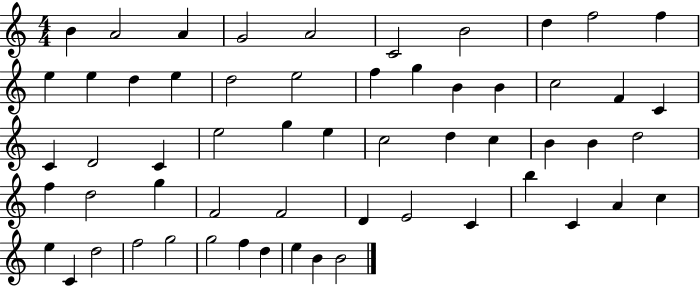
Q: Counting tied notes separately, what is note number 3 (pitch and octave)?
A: A4